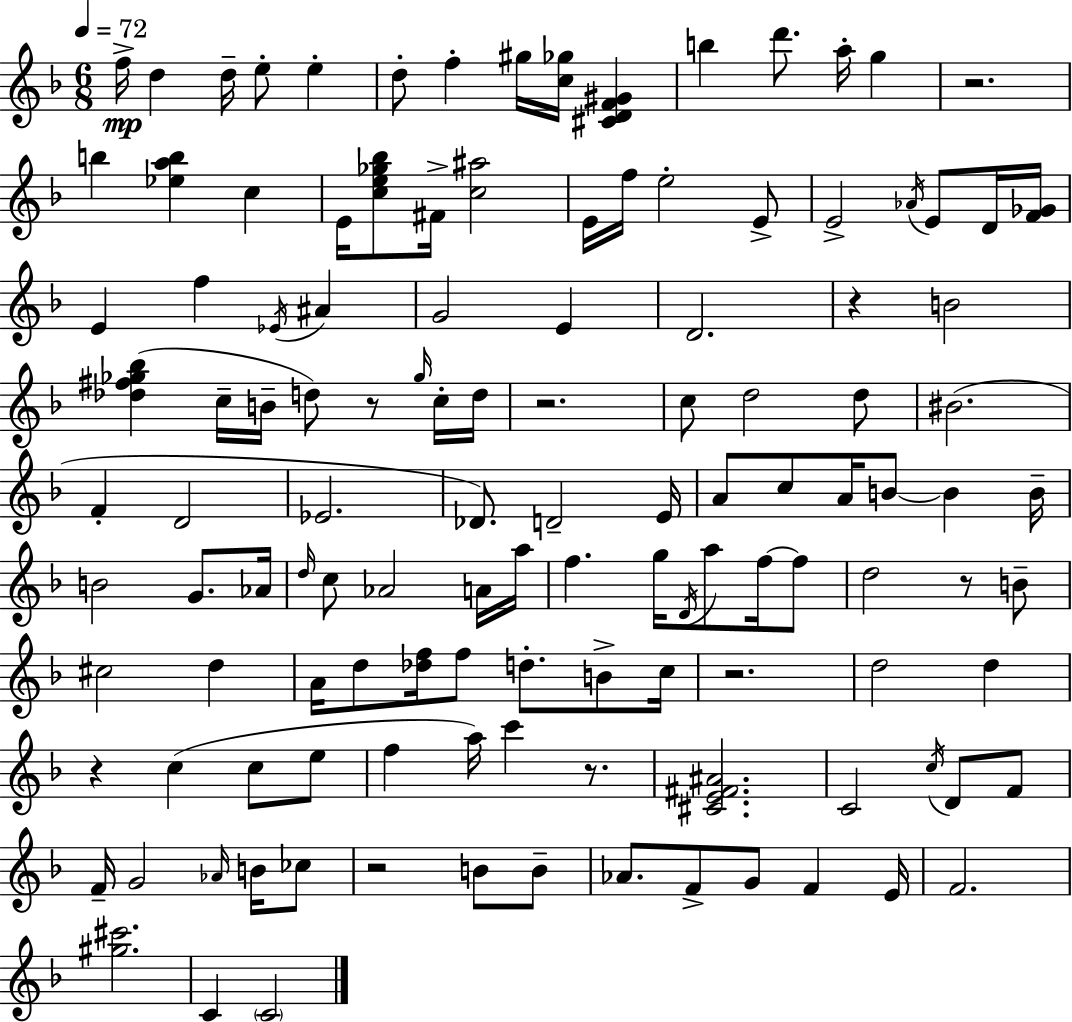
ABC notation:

X:1
T:
M:6/8
L:1/8
Q:1/4=72
K:Dm
!mp!!accent!f/2 d2 !tenuto!d/2 .e .e2 | .d .f2 ^g/2 [c_g]/2 [^CDF^G]2 | =b2 d'3/2 .a/2 g2 | z6 |
=b2 [_ea=b]2 c2 | E/2 [ce_gb] !accent!^F/2 [c^a]4 | E/2 f/2 .e4 !accent!E | !accent!E4 {/_A/2} E D/2 [F_G]/2 |
E2 f2 {/_E/2} ^A2 | G4 E2 | D6 | z2 =B4 |
([_d^f_gb]2 !tenuto!c/2 !tenuto!=B/2 =d) z {_g/2} .c/2 =d/2 | z6 | c d4 d | (^B6 |
.F2 D4 | _E6 | _D3/2) !tenuto!=D4 E/2 | A c A/2 =B- =B2 !tenuto!=B/2 |
=B4 G3/2 _A/2 | {d/2} c _A4 =A/2 =a/2 | f3 g/2 {/D/2} a f/2- f | d4 z !tenuto!=B |
^c4 d2 | A/2 d [_df]/2 f .=d3/2 !accent!=B c/2 | z6 | d4 d2 |
z2 (c2 c e | f2 a/2) c'2 z3/2 | [^CE^F^A]6 | C4 {/c/2} D F |
!tenuto!F/2 G4 {_A/2} =B/2 _c | z4 =B !tenuto!=B | _A3/2 !accent!F G F2 E/2 | F6 |
[^g^c']6 | C2 C4 |]